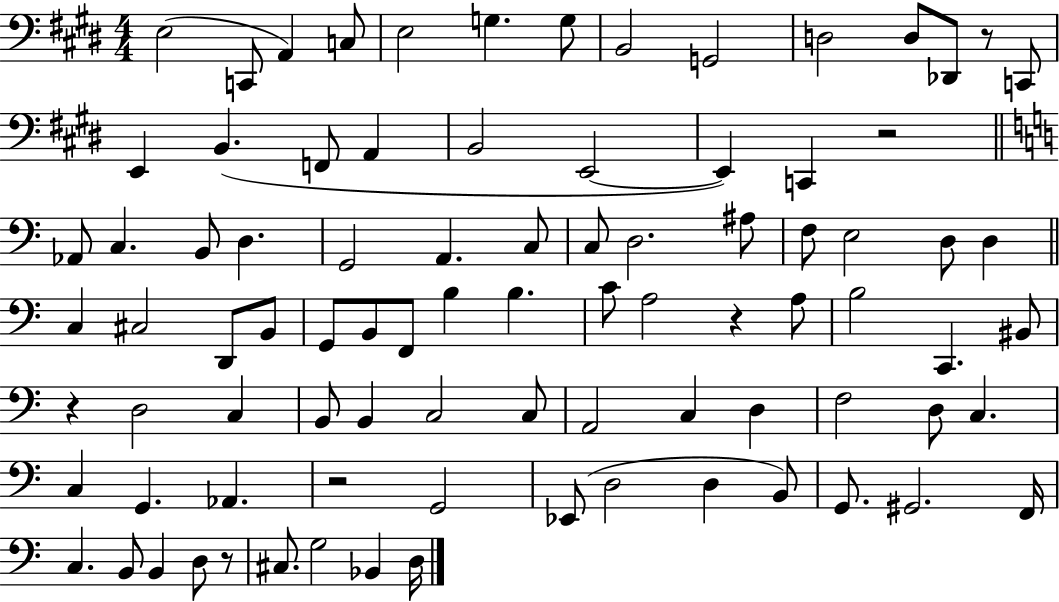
{
  \clef bass
  \numericTimeSignature
  \time 4/4
  \key e \major
  e2( c,8 a,4) c8 | e2 g4. g8 | b,2 g,2 | d2 d8 des,8 r8 c,8 | \break e,4 b,4.( f,8 a,4 | b,2 e,2~ | e,4) c,4 r2 | \bar "||" \break \key a \minor aes,8 c4. b,8 d4. | g,2 a,4. c8 | c8 d2. ais8 | f8 e2 d8 d4 | \break \bar "||" \break \key c \major c4 cis2 d,8 b,8 | g,8 b,8 f,8 b4 b4. | c'8 a2 r4 a8 | b2 c,4. bis,8 | \break r4 d2 c4 | b,8 b,4 c2 c8 | a,2 c4 d4 | f2 d8 c4. | \break c4 g,4. aes,4. | r2 g,2 | ees,8( d2 d4 b,8) | g,8. gis,2. f,16 | \break c4. b,8 b,4 d8 r8 | cis8. g2 bes,4 d16 | \bar "|."
}